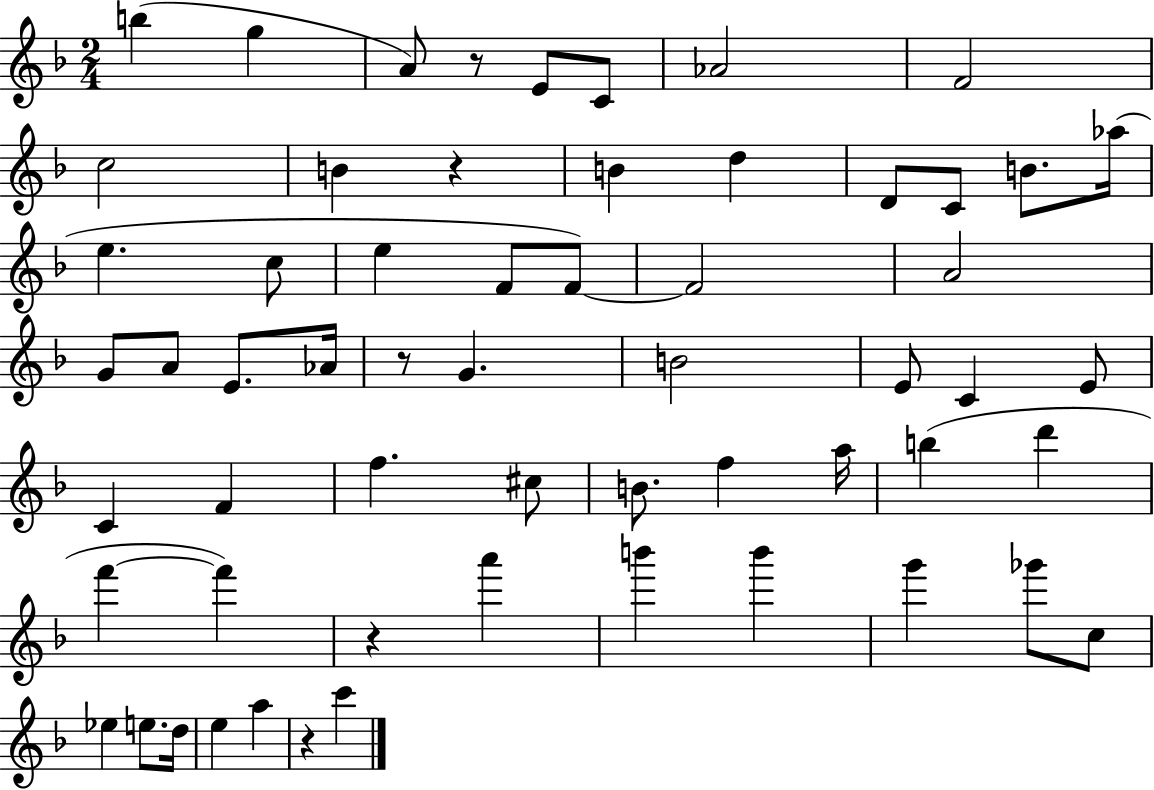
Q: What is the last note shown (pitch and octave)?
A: C6